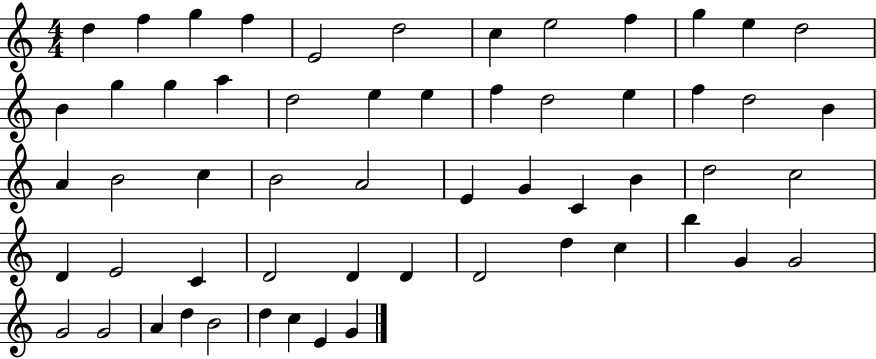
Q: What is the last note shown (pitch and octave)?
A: G4